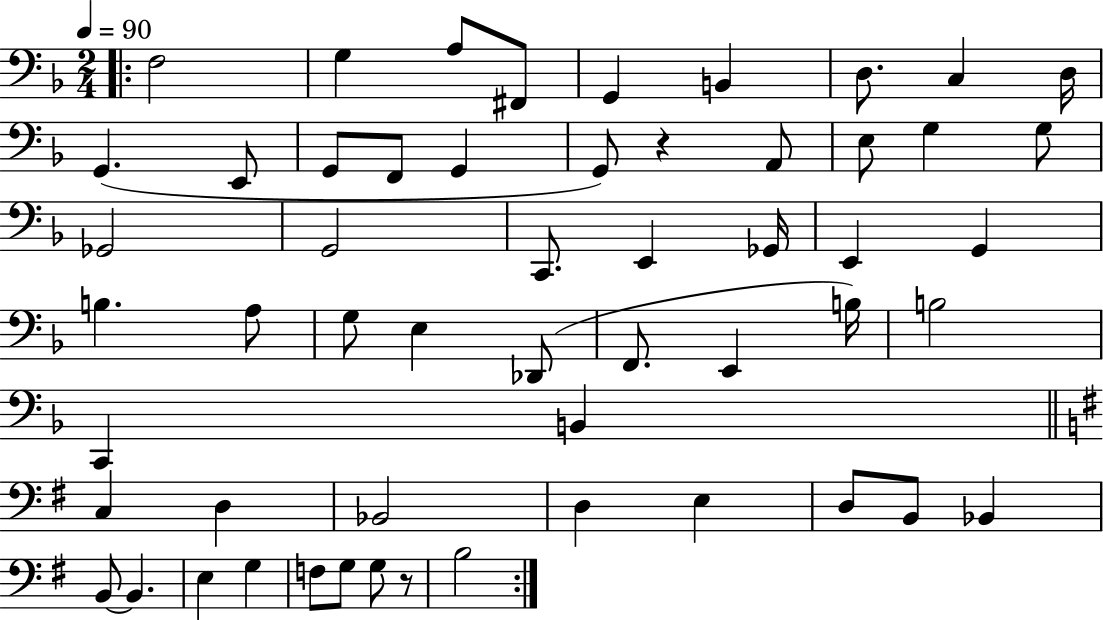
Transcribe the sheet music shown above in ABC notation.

X:1
T:
M:2/4
L:1/8
Q:1/4=90
K:F clef=bass
|: F,4 | G,2 A, ^F,, | G,,2 =B,,2 | D,3/2 C,2 D,/2 |
(G,,3 E,, | G,, F,, G,,2 | G,,) z2 A,, | E, G,2 G, |
_G,,4 | G,,4 | C,,3/2 E,,2 _G,,/2 | E,,2 G,,2 |
=B,3 A, | G, E,2 (_D,, | F,,3/2 E,,2 =B,/2) | =B,4 |
C,,2 =B,,2 ||
K:Em clef=bass
C,2 D,2 | _B,,4 | D,2 E,2 | D, B,, _B,,2 |
B,,- B,,3 | E,2 G,2 | =F, G, G, z | B,4 :|